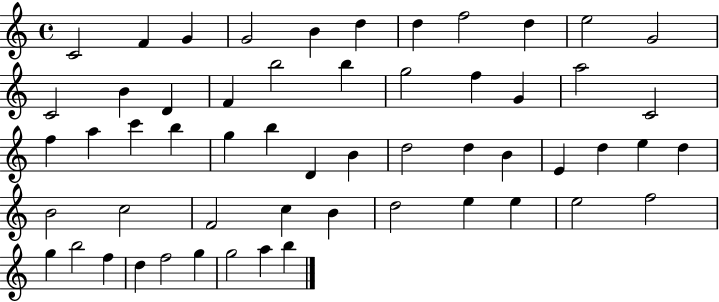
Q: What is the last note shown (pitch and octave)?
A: B5